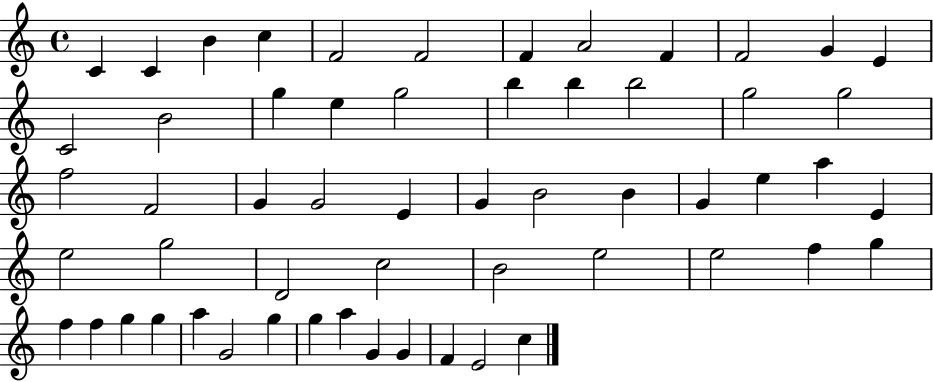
C4/q C4/q B4/q C5/q F4/h F4/h F4/q A4/h F4/q F4/h G4/q E4/q C4/h B4/h G5/q E5/q G5/h B5/q B5/q B5/h G5/h G5/h F5/h F4/h G4/q G4/h E4/q G4/q B4/h B4/q G4/q E5/q A5/q E4/q E5/h G5/h D4/h C5/h B4/h E5/h E5/h F5/q G5/q F5/q F5/q G5/q G5/q A5/q G4/h G5/q G5/q A5/q G4/q G4/q F4/q E4/h C5/q